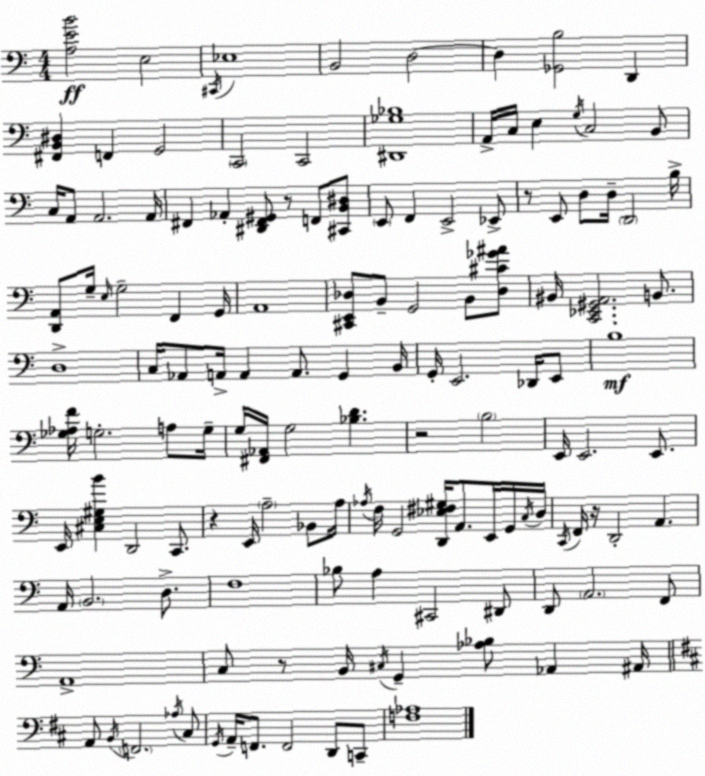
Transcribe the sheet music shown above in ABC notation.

X:1
T:
M:4/4
L:1/8
K:Am clef=bass
!ff![A,EB]4 E,4 | {/^C,,/2} _E,8 | B,,4 D,4- | D,2 [_G,,B,]4 D,,2 |
[^F,,B,,^D,]2 =F,,2 G,,4 | C,,4 C,,4 | [^D,,_G,_B,]8 | !accent!A,,/2 C,/2 E,2 {/G,/2} C,4 B,, |
C,/2 A,, A,,6 A,,/2 | ^F,,2 ._A,,2 [^D,,^F,,^G,,] z =F,, [^C,,B,,^D,] | E,, F,,2 !accent!E,,4 !accent!_E,, | z E,, D, !tenuto!D,/2 D,,4 !accent!B,/2 |
[D,,A,,] !tenuto!G,/2 {E,/2} !tenuto!G,4 F,,2 G,,/2 | A,,8 | [^C,,E,,_D,] !tenuto!B,, G,,4 B,, [_D,^C_G^A] | ^B,,/2 [C,,_E,,^G,,A,,]6 =B,,3/2 |
!accent!D,8 | C,/2 _A,, !accent!=A,,/2 =A,,2 =A,,3/2 G,,2 B,,/2 | .G,,/2 E,,6 _D,,/2 E,, | !mf!B,8 |
[_G,_A,F]/2 .=G,6 =A, !tenuto!=G,/2 | G,/2 [^F,,_A,,]/2 G,4 [_B,D]3 | z4 B,4 | E,,/2 E,,6 E,,3/2 |
E,,/2 [^C,E,^G,B]2 D,,4 =C,,3/2 | z2 E,,/2 !tenuto!A,4 _B,, A,/2 | {/_A,/2} F,/2 G,,4 [D,,_E,^F,^G,]/2 =A,,3/2 =E,,/2 =G,,/2 {/C,/2} D,/2 | {/C,,/2} F,,/2 z/2 .D,,4 A,,3 |
A,,/2 B,,6 !accent!D,3/2 | F,8 | _B, A,2 ^C,,4 ^D,, | D,, A,,6 F,, |
!accent!A,,8 | C, z B,,/2 {/^C,/2} !tenuto!G,,2 [_A,_B,] _A,,2 ^A,,/2 ||
K:Bm clef=bass
A,, {/B,,/2} =F,,6 {/_A,/2} C, | {/G,,/2} !tenuto!A,,/2 =F,,3/2 =F,,4 D,, !tenuto!=C,, | [=F,_A,]8 |]